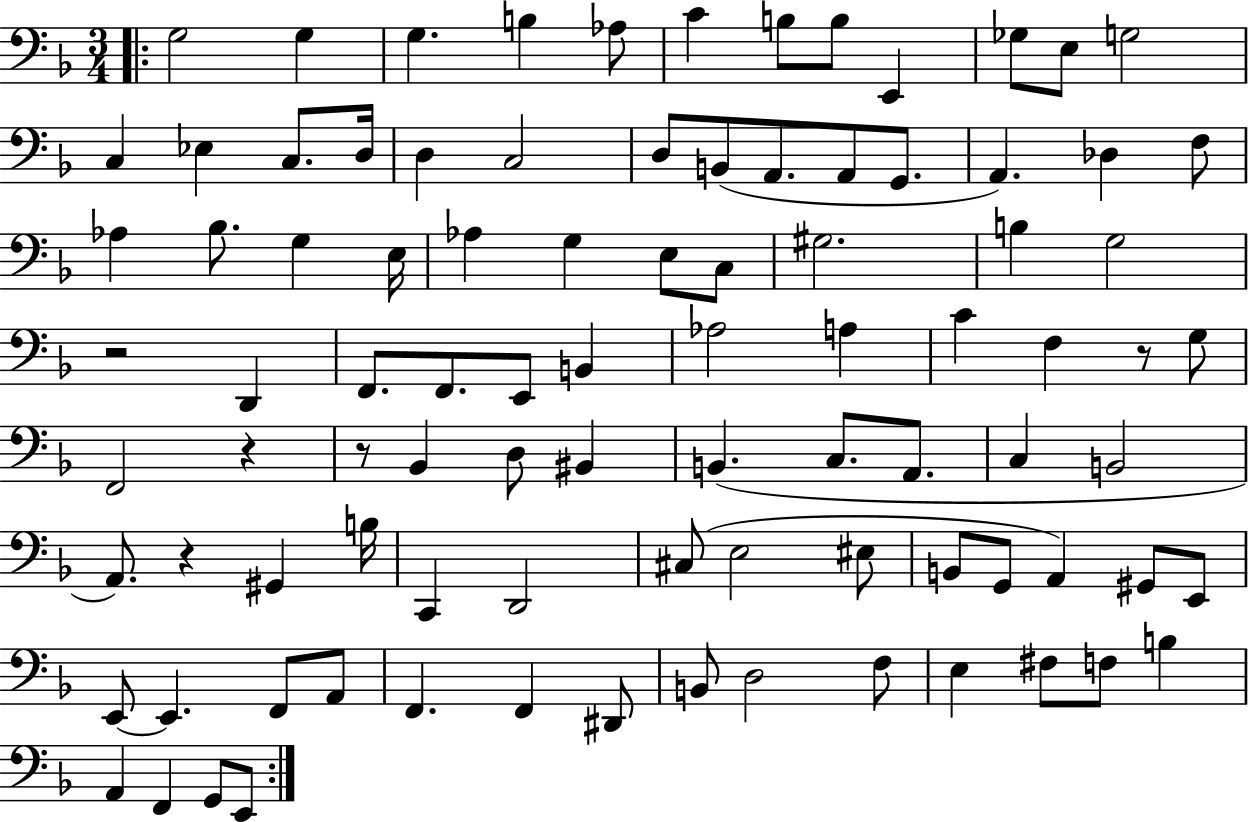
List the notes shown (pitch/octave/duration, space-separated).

G3/h G3/q G3/q. B3/q Ab3/e C4/q B3/e B3/e E2/q Gb3/e E3/e G3/h C3/q Eb3/q C3/e. D3/s D3/q C3/h D3/e B2/e A2/e. A2/e G2/e. A2/q. Db3/q F3/e Ab3/q Bb3/e. G3/q E3/s Ab3/q G3/q E3/e C3/e G#3/h. B3/q G3/h R/h D2/q F2/e. F2/e. E2/e B2/q Ab3/h A3/q C4/q F3/q R/e G3/e F2/h R/q R/e Bb2/q D3/e B#2/q B2/q. C3/e. A2/e. C3/q B2/h A2/e. R/q G#2/q B3/s C2/q D2/h C#3/e E3/h E#3/e B2/e G2/e A2/q G#2/e E2/e E2/e E2/q. F2/e A2/e F2/q. F2/q D#2/e B2/e D3/h F3/e E3/q F#3/e F3/e B3/q A2/q F2/q G2/e E2/e